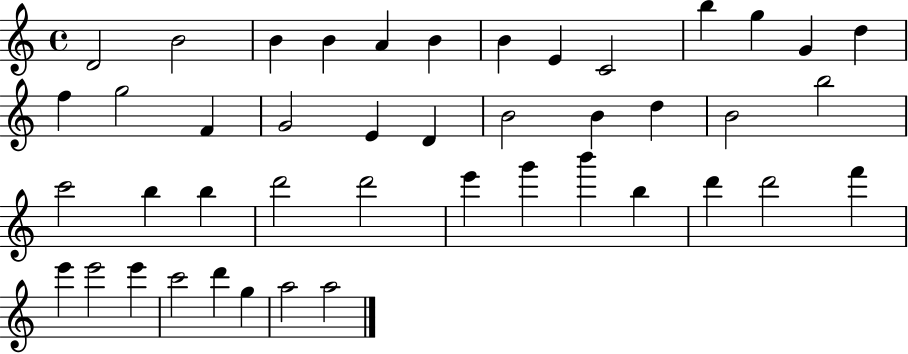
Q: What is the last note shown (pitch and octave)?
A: A5